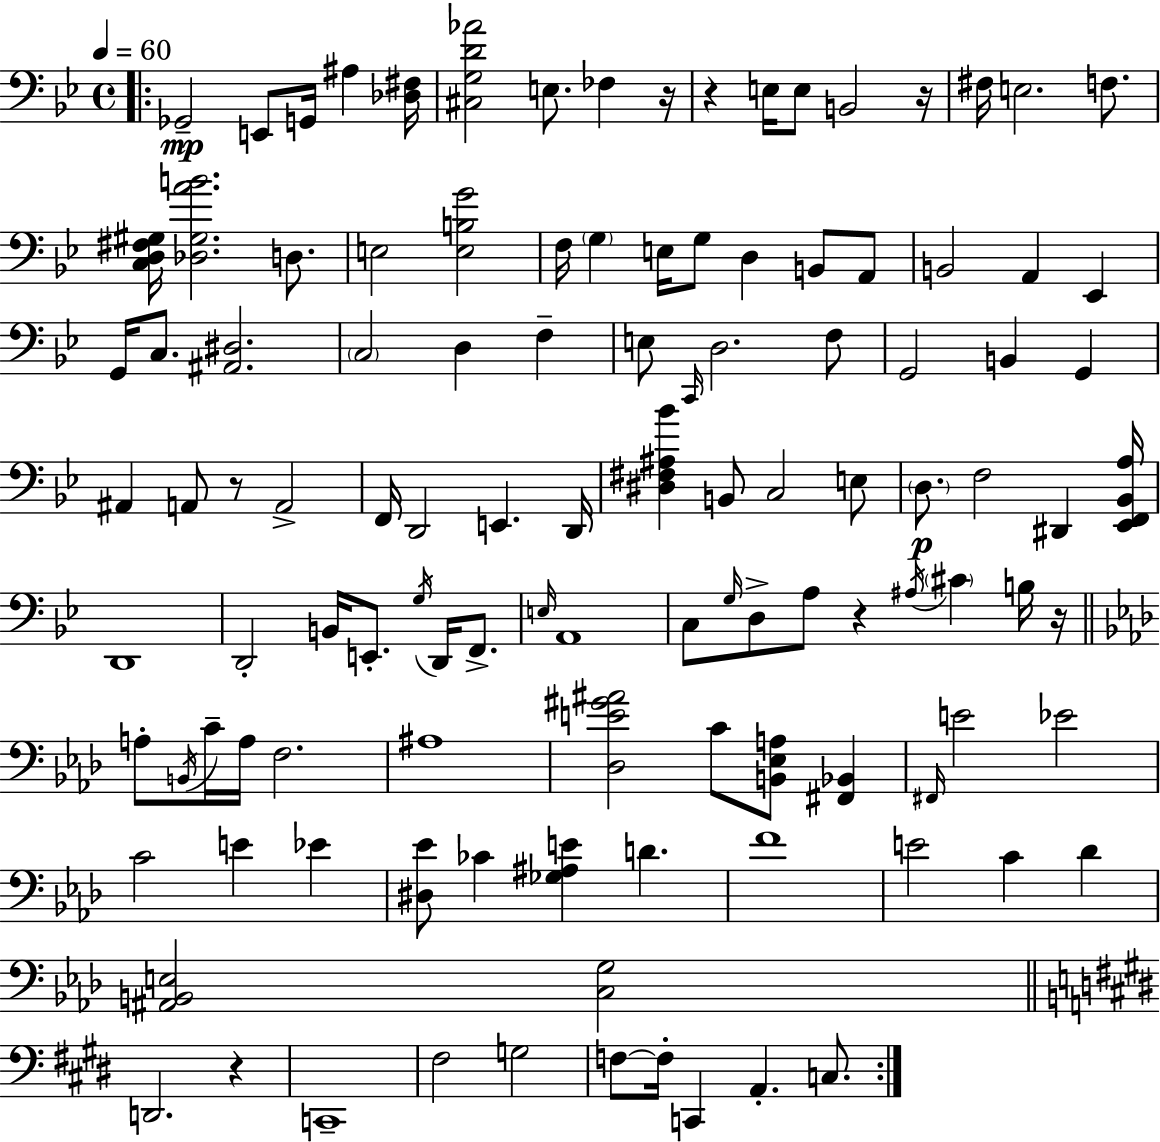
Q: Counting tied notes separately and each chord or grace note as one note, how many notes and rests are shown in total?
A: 115